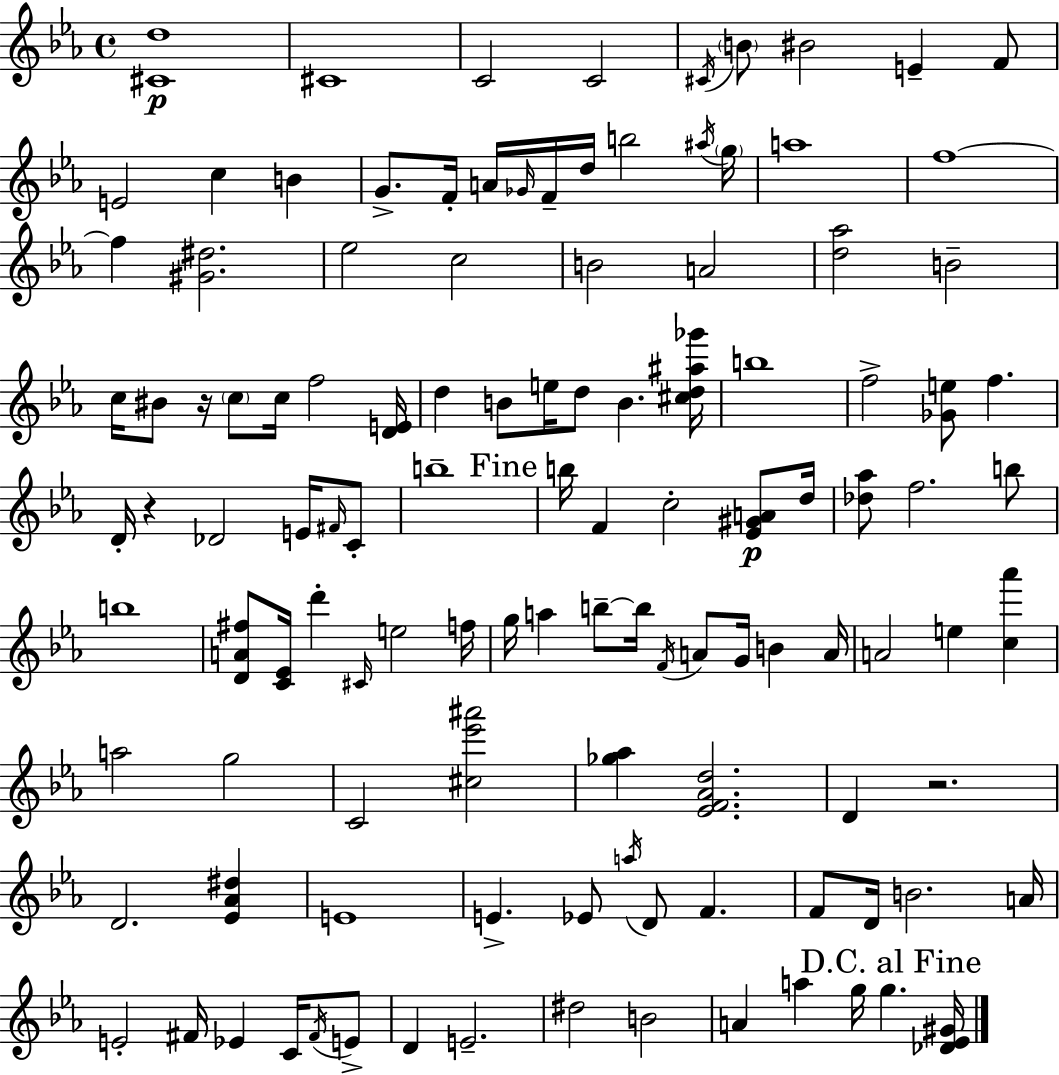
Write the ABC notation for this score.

X:1
T:
M:C
L:1/8
K:Eb
!p![^Cd]8 | ^C8 | C4 C4 | {/^C/2} =B ^B4 !tenuto!=E2 F |
=E4 c2 =B2 | !accent!G3/2 .F/2 =A/2 {_G/2} !tenuto!F/2 d/2 =b4 {/^a/2} =g/2 | =a8 | f8- |
f2 [^G^d]6 | e4 c4 | =B4 =A4 | [da]4 !tenuto!=B4 |
c/2 ^B z/2 c c/2 f4 [D=E]/2 | d2 =B =e/2 d =B3 [^cd^a_g']/2 | =b8 | !accent!f4 [_G=e] f3 |
.D/2 z2 _D4 =E/2 {^F/2} .C | !tenuto!=b8 "^Fine"| =b/2 F2 .c4 !p![E^G=A] d/2 | [_da] f6 =b |
=b8 | [D=A^f] [CE]/2 .d'2 {^C/2} =e4 =f/2 | g/2 =a2 !tenuto!=b- =b/2 {/F/2} =A G/2 =B2 =A/2 | =A4 =e2 [c_a']2 |
=a4 g4 | C4 [^ce'^a']4 | [_ga]2 [EFAd]6 | D2 z6 |
D6 [EA^d]2 | =E8 | !accent!=E3 _E {/=a/2} D F3 | F D/2 =B6 =A/2 |
.=E4 ^F/2 _E2 C/2 {/^F/2} !accent!=E | D2 !tenuto!=E6 | ^d4 =B4 | =A2 =a2 g/2 g3 [_DE^G]/2 "^D.C. al Fine"|]